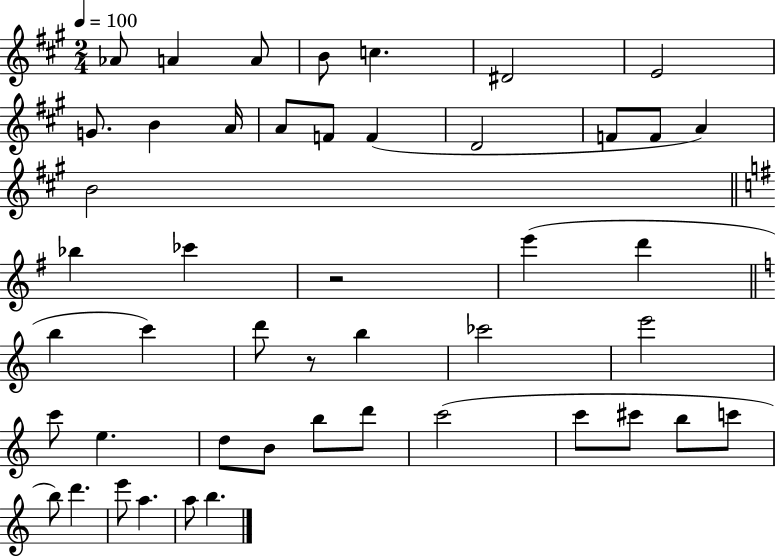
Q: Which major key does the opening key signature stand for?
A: A major